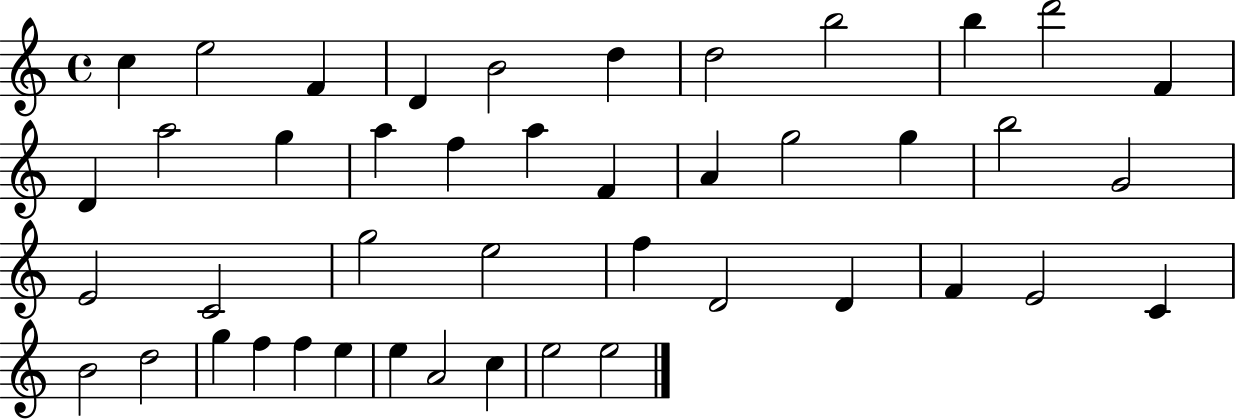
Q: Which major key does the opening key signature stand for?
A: C major